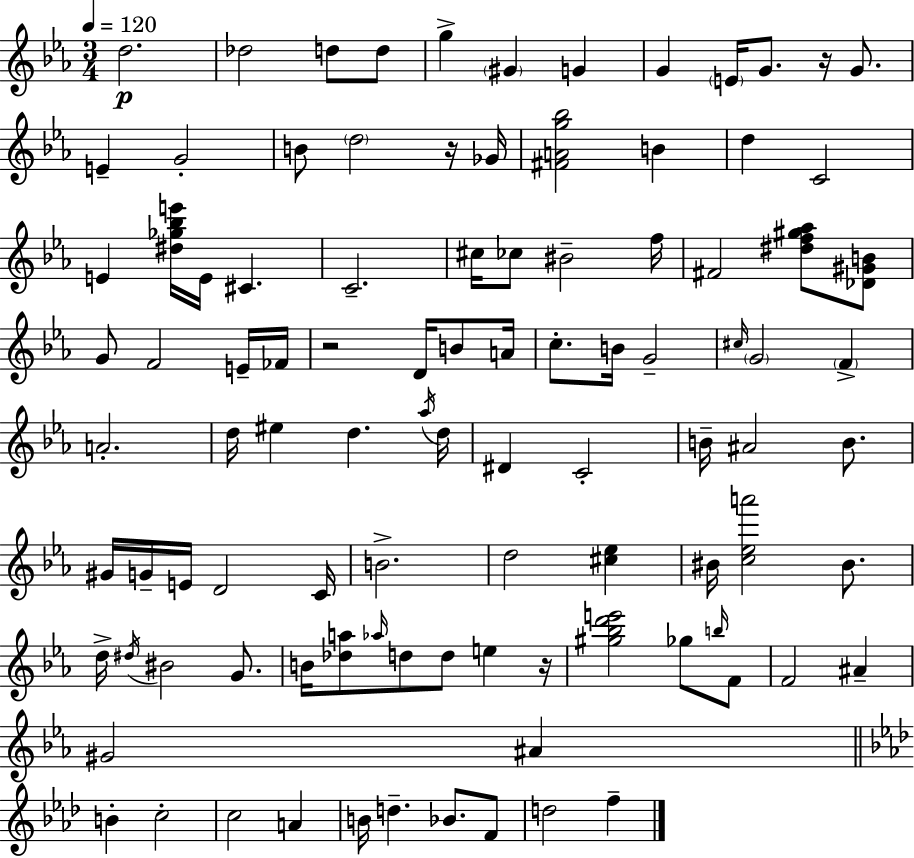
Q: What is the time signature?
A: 3/4